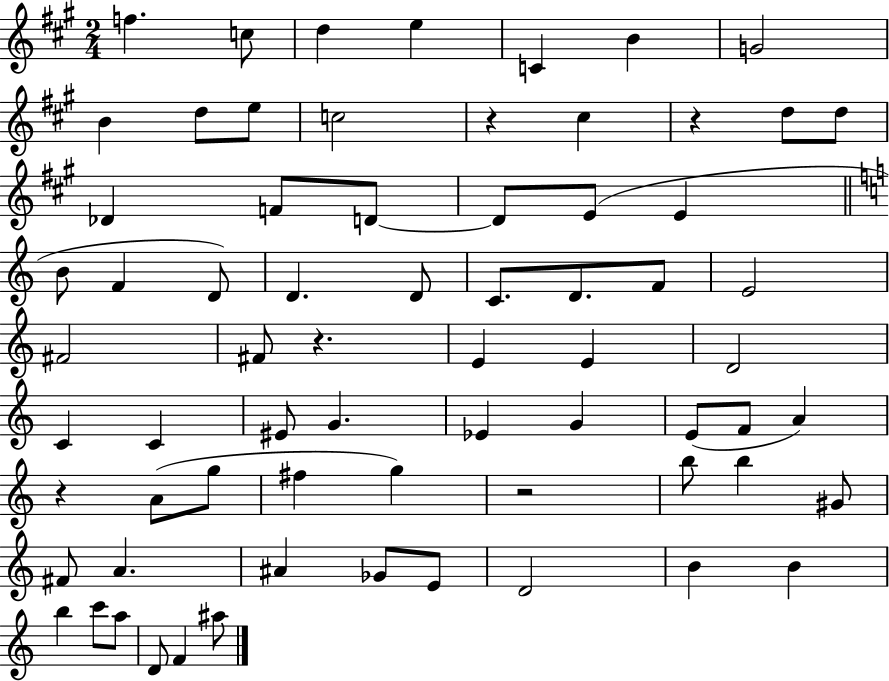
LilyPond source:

{
  \clef treble
  \numericTimeSignature
  \time 2/4
  \key a \major
  f''4. c''8 | d''4 e''4 | c'4 b'4 | g'2 | \break b'4 d''8 e''8 | c''2 | r4 cis''4 | r4 d''8 d''8 | \break des'4 f'8 d'8~ | d'8 e'8( e'4 | \bar "||" \break \key c \major b'8 f'4 d'8) | d'4. d'8 | c'8. d'8. f'8 | e'2 | \break fis'2 | fis'8 r4. | e'4 e'4 | d'2 | \break c'4 c'4 | eis'8 g'4. | ees'4 g'4 | e'8( f'8 a'4) | \break r4 a'8( g''8 | fis''4 g''4) | r2 | b''8 b''4 gis'8 | \break fis'8 a'4. | ais'4 ges'8 e'8 | d'2 | b'4 b'4 | \break b''4 c'''8 a''8 | d'8 f'4 ais''8 | \bar "|."
}